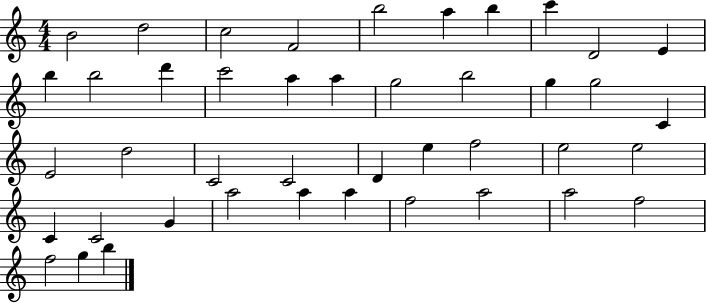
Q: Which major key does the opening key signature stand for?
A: C major